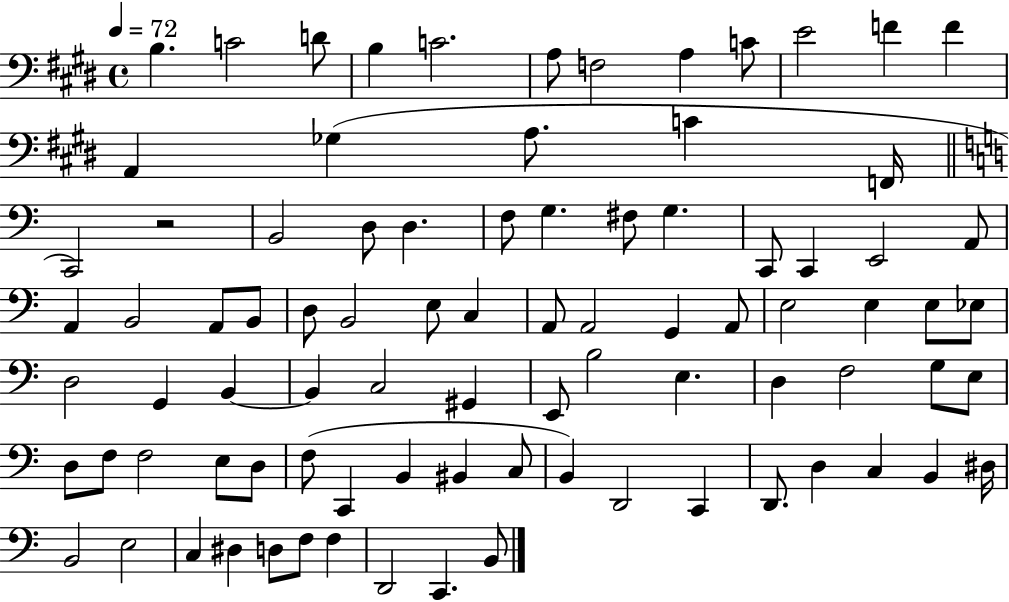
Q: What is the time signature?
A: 4/4